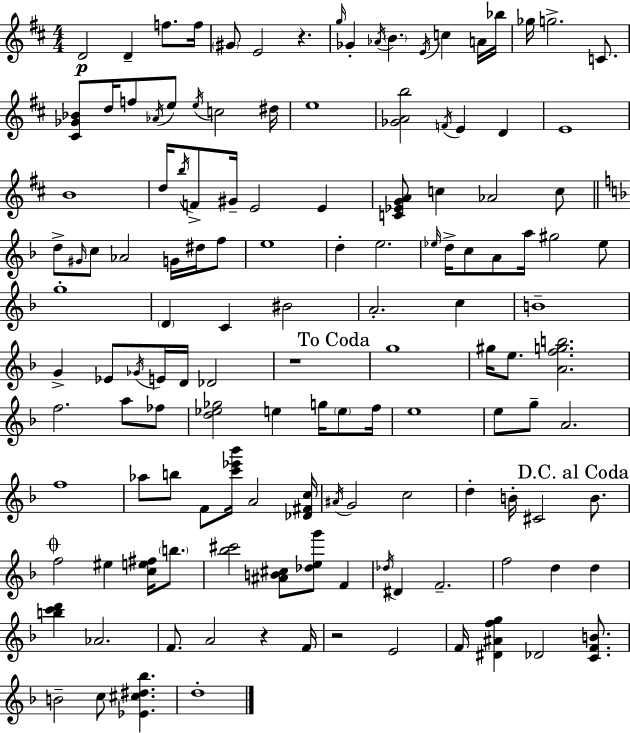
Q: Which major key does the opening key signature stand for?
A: D major